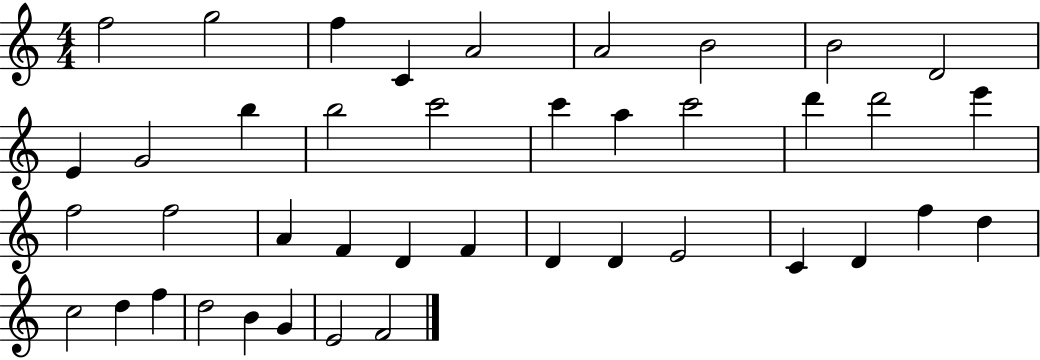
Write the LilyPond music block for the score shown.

{
  \clef treble
  \numericTimeSignature
  \time 4/4
  \key c \major
  f''2 g''2 | f''4 c'4 a'2 | a'2 b'2 | b'2 d'2 | \break e'4 g'2 b''4 | b''2 c'''2 | c'''4 a''4 c'''2 | d'''4 d'''2 e'''4 | \break f''2 f''2 | a'4 f'4 d'4 f'4 | d'4 d'4 e'2 | c'4 d'4 f''4 d''4 | \break c''2 d''4 f''4 | d''2 b'4 g'4 | e'2 f'2 | \bar "|."
}